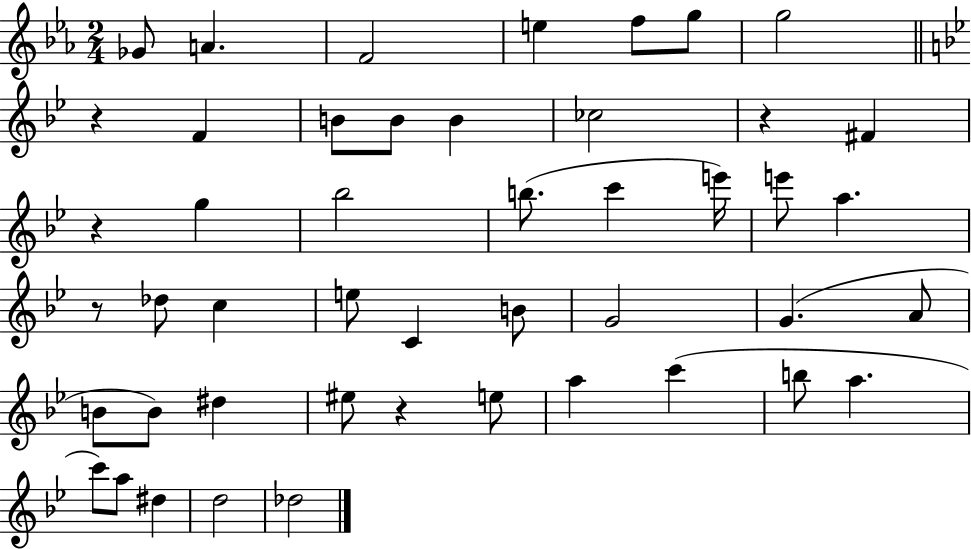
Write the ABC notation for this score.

X:1
T:
M:2/4
L:1/8
K:Eb
_G =A3 | F4 | =e2 f g | g4 ||
K:Bb
z2 F2 | =B =B =B2 | _c4 | z2 ^F2 |
z2 g2 | b4 | (=b3/2 c'2 =e'/2) | =e' a3 |
z _d c2 | =e C2 =B | G4 | (G3 A |
=B =B) ^d2 | ^e z2 =e | a2 (c'2 | =b a3 |
c') a ^d2 | d4 | _d4 |]